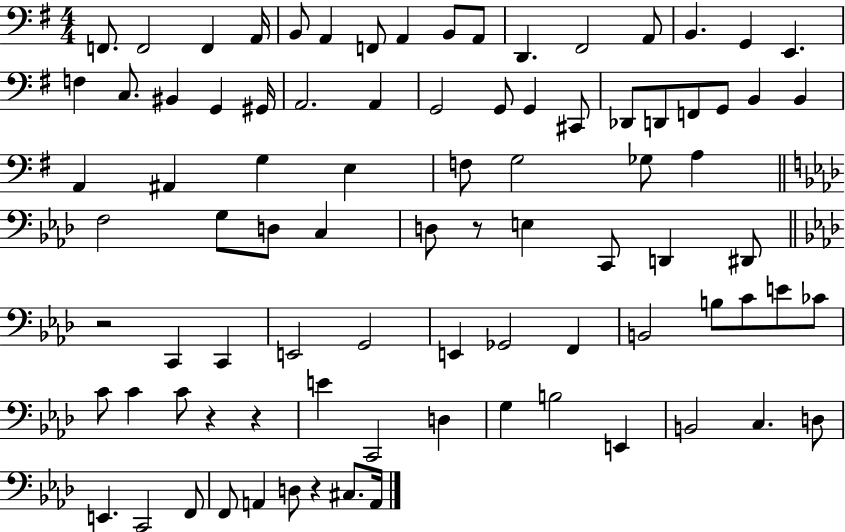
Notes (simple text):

F2/e. F2/h F2/q A2/s B2/e A2/q F2/e A2/q B2/e A2/e D2/q. F#2/h A2/e B2/q. G2/q E2/q. F3/q C3/e. B#2/q G2/q G#2/s A2/h. A2/q G2/h G2/e G2/q C#2/e Db2/e D2/e F2/e G2/e B2/q B2/q A2/q A#2/q G3/q E3/q F3/e G3/h Gb3/e A3/q F3/h G3/e D3/e C3/q D3/e R/e E3/q C2/e D2/q D#2/e R/h C2/q C2/q E2/h G2/h E2/q Gb2/h F2/q B2/h B3/e C4/e E4/e Cb4/e C4/e C4/q C4/e R/q R/q E4/q C2/h D3/q G3/q B3/h E2/q B2/h C3/q. D3/e E2/q. C2/h F2/e F2/e A2/q D3/e R/q C#3/e. A2/s